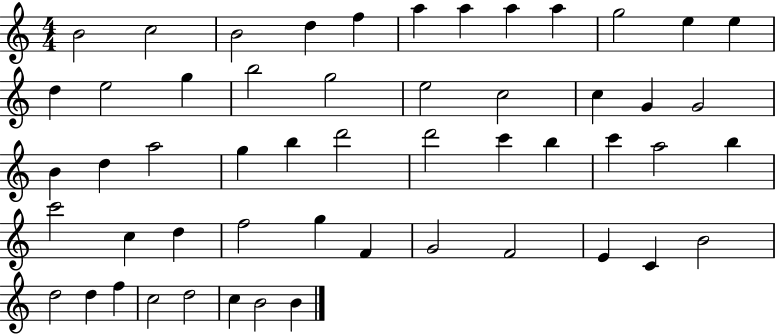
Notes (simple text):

B4/h C5/h B4/h D5/q F5/q A5/q A5/q A5/q A5/q G5/h E5/q E5/q D5/q E5/h G5/q B5/h G5/h E5/h C5/h C5/q G4/q G4/h B4/q D5/q A5/h G5/q B5/q D6/h D6/h C6/q B5/q C6/q A5/h B5/q C6/h C5/q D5/q F5/h G5/q F4/q G4/h F4/h E4/q C4/q B4/h D5/h D5/q F5/q C5/h D5/h C5/q B4/h B4/q